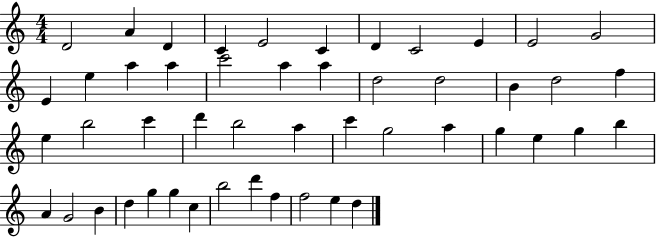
X:1
T:
M:4/4
L:1/8
K:C
D4 A2 D2 | C2 E4 C2 | D2 C4 E2 | E4 G4 |
E2 e2 a2 a2 | c'4 a2 a2 | d4 d4 | B2 d4 f2 |
e2 b4 c'2 | d'2 b4 a2 | c'2 g4 a2 | g2 e2 g2 b2 |
A2 G4 B2 | d2 g2 g2 c2 | b4 d'2 f2 | f4 e2 d2 |]